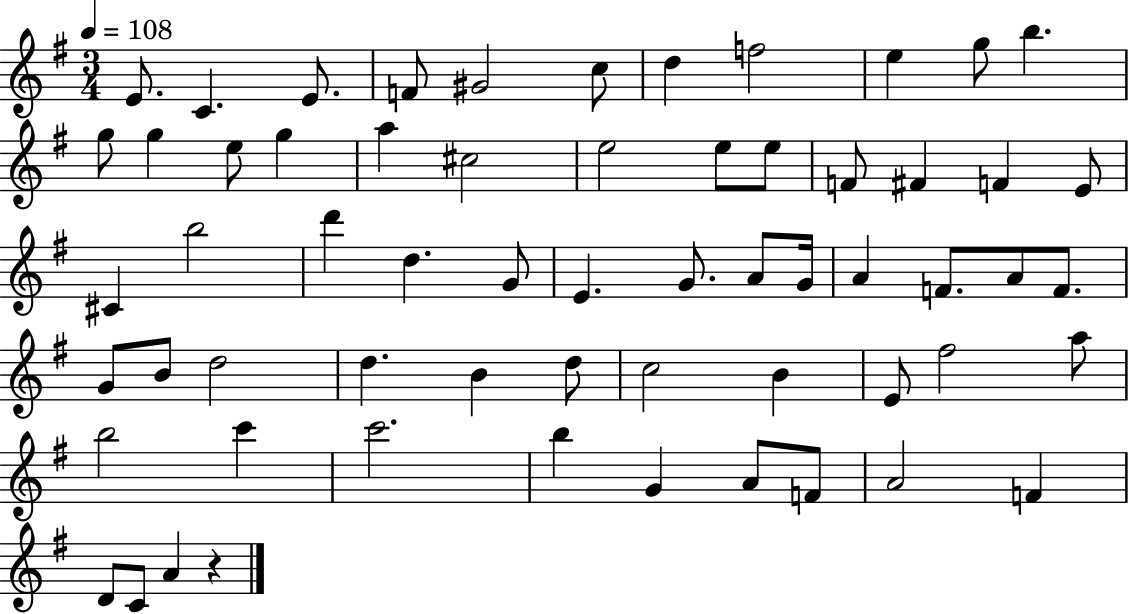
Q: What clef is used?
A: treble